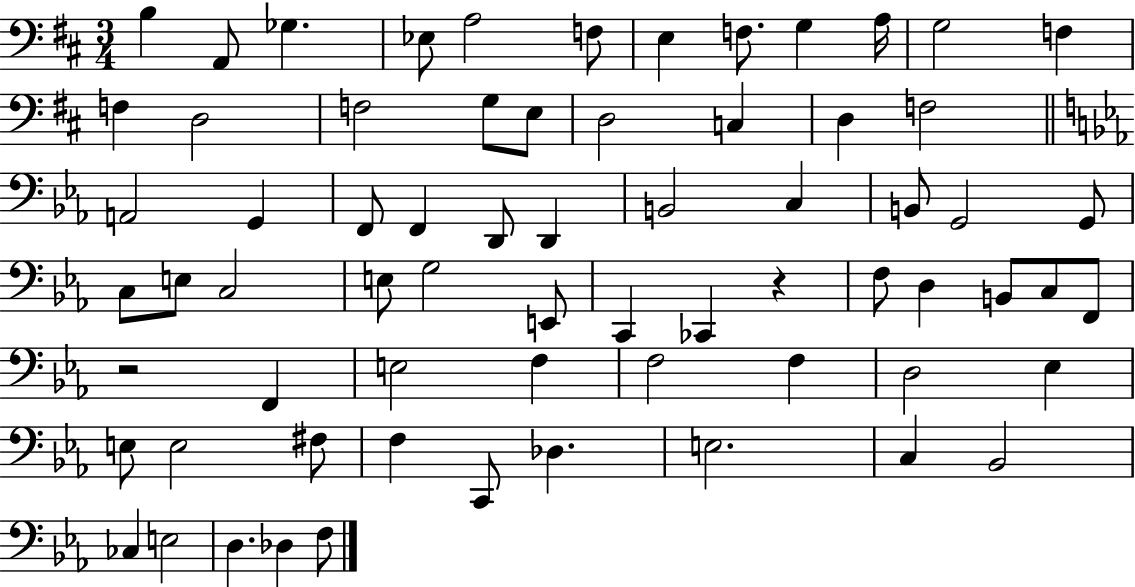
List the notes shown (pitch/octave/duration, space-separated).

B3/q A2/e Gb3/q. Eb3/e A3/h F3/e E3/q F3/e. G3/q A3/s G3/h F3/q F3/q D3/h F3/h G3/e E3/e D3/h C3/q D3/q F3/h A2/h G2/q F2/e F2/q D2/e D2/q B2/h C3/q B2/e G2/h G2/e C3/e E3/e C3/h E3/e G3/h E2/e C2/q Cb2/q R/q F3/e D3/q B2/e C3/e F2/e R/h F2/q E3/h F3/q F3/h F3/q D3/h Eb3/q E3/e E3/h F#3/e F3/q C2/e Db3/q. E3/h. C3/q Bb2/h Cb3/q E3/h D3/q. Db3/q F3/e